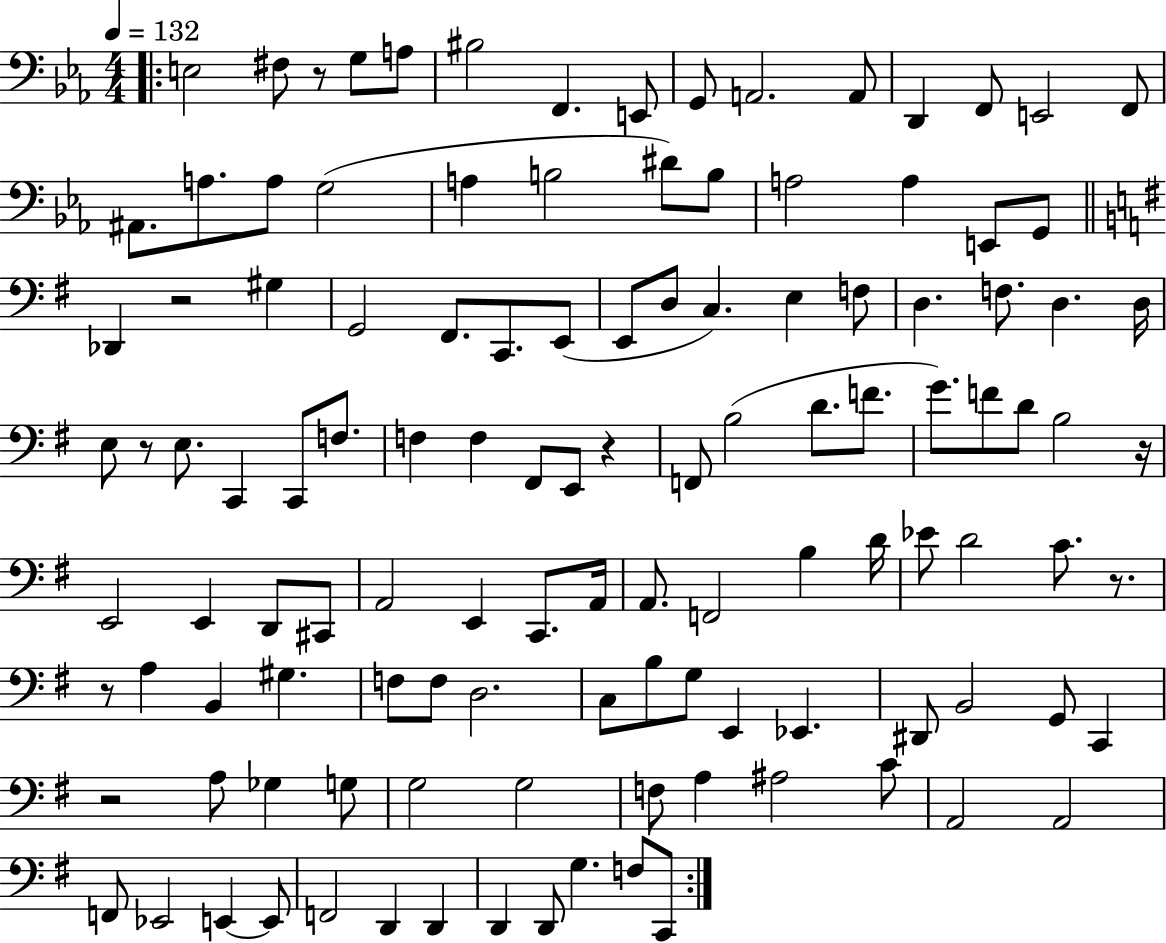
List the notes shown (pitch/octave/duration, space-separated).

E3/h F#3/e R/e G3/e A3/e B#3/h F2/q. E2/e G2/e A2/h. A2/e D2/q F2/e E2/h F2/e A#2/e. A3/e. A3/e G3/h A3/q B3/h D#4/e B3/e A3/h A3/q E2/e G2/e Db2/q R/h G#3/q G2/h F#2/e. C2/e. E2/e E2/e D3/e C3/q. E3/q F3/e D3/q. F3/e. D3/q. D3/s E3/e R/e E3/e. C2/q C2/e F3/e. F3/q F3/q F#2/e E2/e R/q F2/e B3/h D4/e. F4/e. G4/e. F4/e D4/e B3/h R/s E2/h E2/q D2/e C#2/e A2/h E2/q C2/e. A2/s A2/e. F2/h B3/q D4/s Eb4/e D4/h C4/e. R/e. R/e A3/q B2/q G#3/q. F3/e F3/e D3/h. C3/e B3/e G3/e E2/q Eb2/q. D#2/e B2/h G2/e C2/q R/h A3/e Gb3/q G3/e G3/h G3/h F3/e A3/q A#3/h C4/e A2/h A2/h F2/e Eb2/h E2/q E2/e F2/h D2/q D2/q D2/q D2/e G3/q. F3/e C2/e